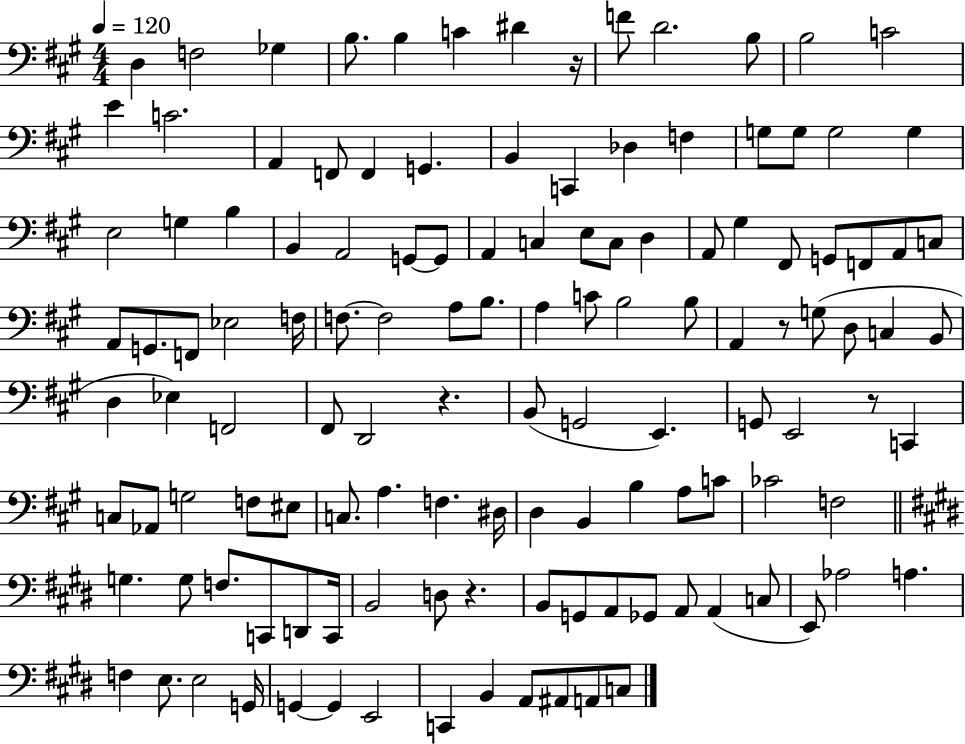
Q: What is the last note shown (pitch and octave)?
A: C3